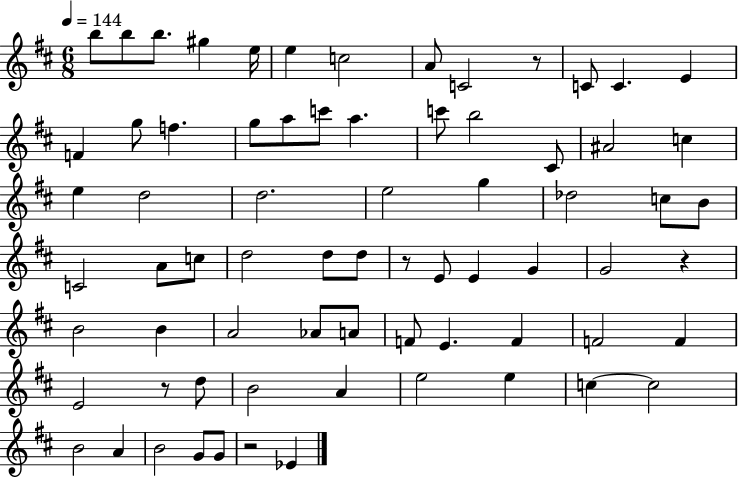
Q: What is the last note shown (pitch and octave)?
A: Eb4